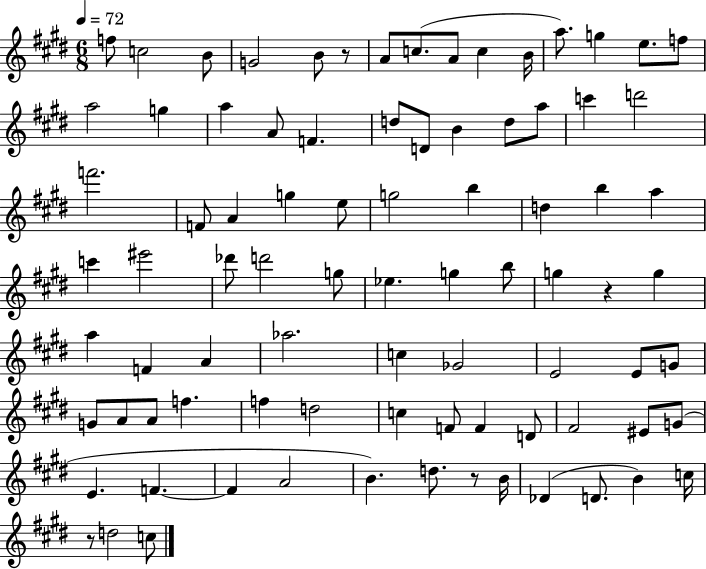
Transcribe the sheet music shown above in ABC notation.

X:1
T:
M:6/8
L:1/8
Q:1/4=72
K:E
=f =c4 B | =G4 B z | A (=c3/2 A =c2 B/2 | a3/2) =g2 e3/2 =f |
a4 =g2 | a2 A =F3 | =d =D B2 =d a | =c'2 =d'4 |
=f'6 | =F A2 =g2 e | =g4 b2 | =d2 b2 a2 |
=c'2 ^e'4 | _d' =d'4 =g | _e3 =g2 b | =g2 z2 =g2 |
a2 =F2 A2 | _a6 | =c2 _G4 | E4 E =G |
=G A A =f3 | =f2 =d4 | =c2 =F =F2 =D | F4 ^E (=G |
E3 =F3- | =F2 A4 | B3) =d3/2 z B/2 | (_D2 =D3/2 B2) =c/2 |
z =d4 =c |]